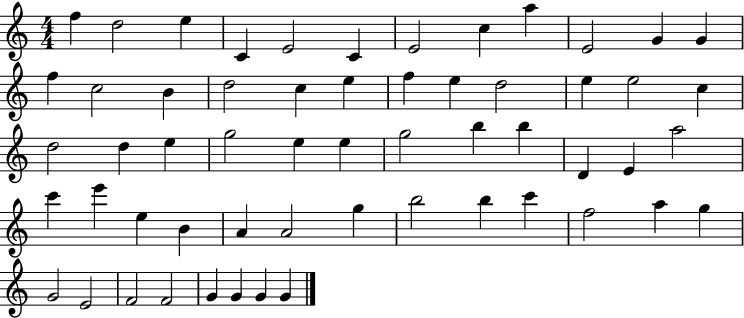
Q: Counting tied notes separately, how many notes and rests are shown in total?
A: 57